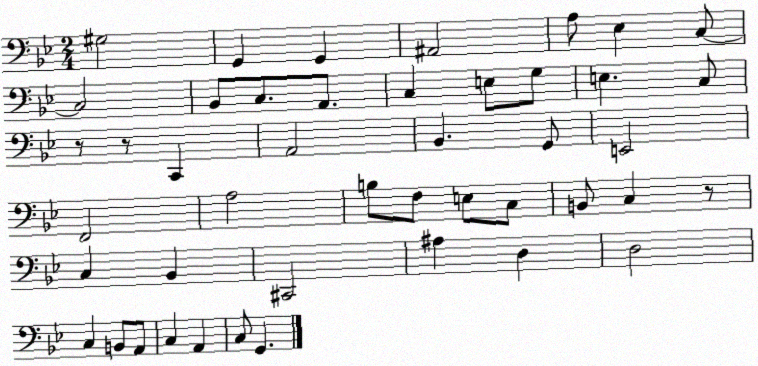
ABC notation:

X:1
T:
M:2/4
L:1/8
K:Bb clef=bass
^G,4 | G,,2 G,,2 | ^A,,4 | A, E,2 C,- |
C,4 | B,, C,3/2 A,,3/2 | C,2 =E, G, | =E,3 C, |
z z C,,2 | A,,4 | B,,3 G,, | =E,,4 |
F,,4 | A,4 | =B, F, =E, C, | =B,, C,2 z |
C,2 B,,2 | ^C,,4 | ^A,2 D,2 | D,4 |
C,2 =B,, A,, | C,2 A,,2 | C, G,,3 |]